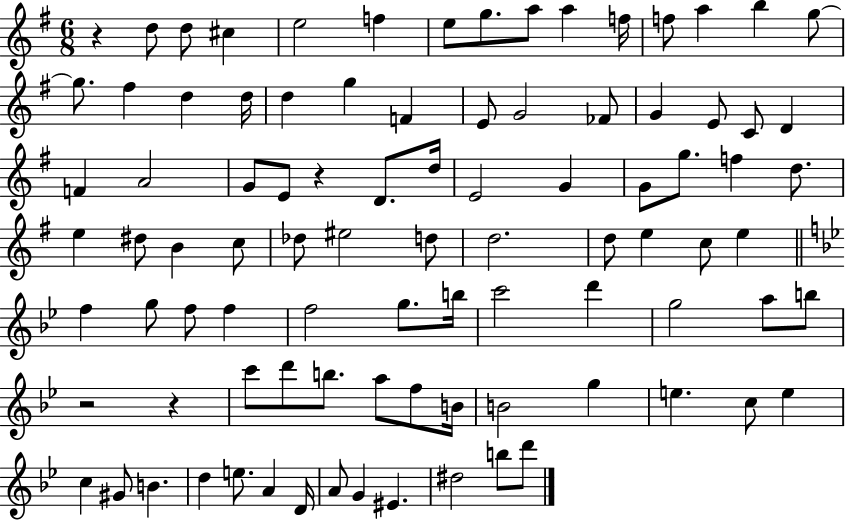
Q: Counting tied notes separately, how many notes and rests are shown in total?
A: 92